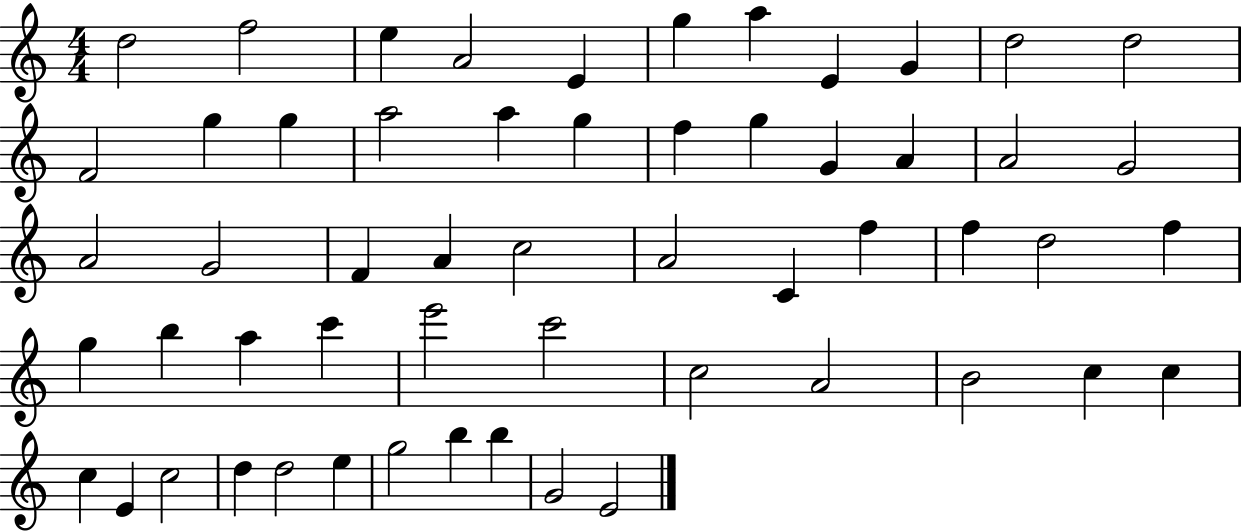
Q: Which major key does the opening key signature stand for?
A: C major